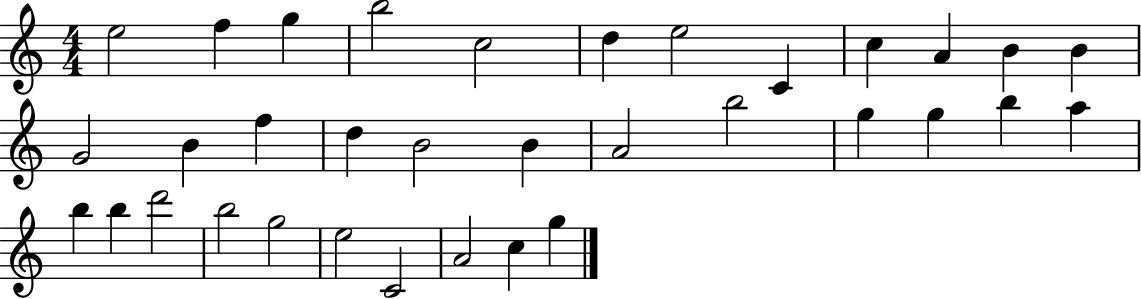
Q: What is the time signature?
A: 4/4